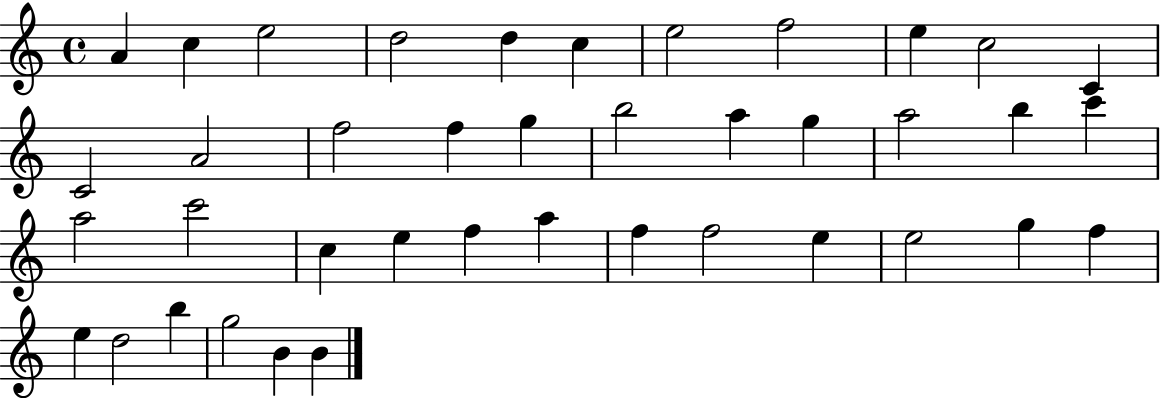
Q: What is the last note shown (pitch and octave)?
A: B4